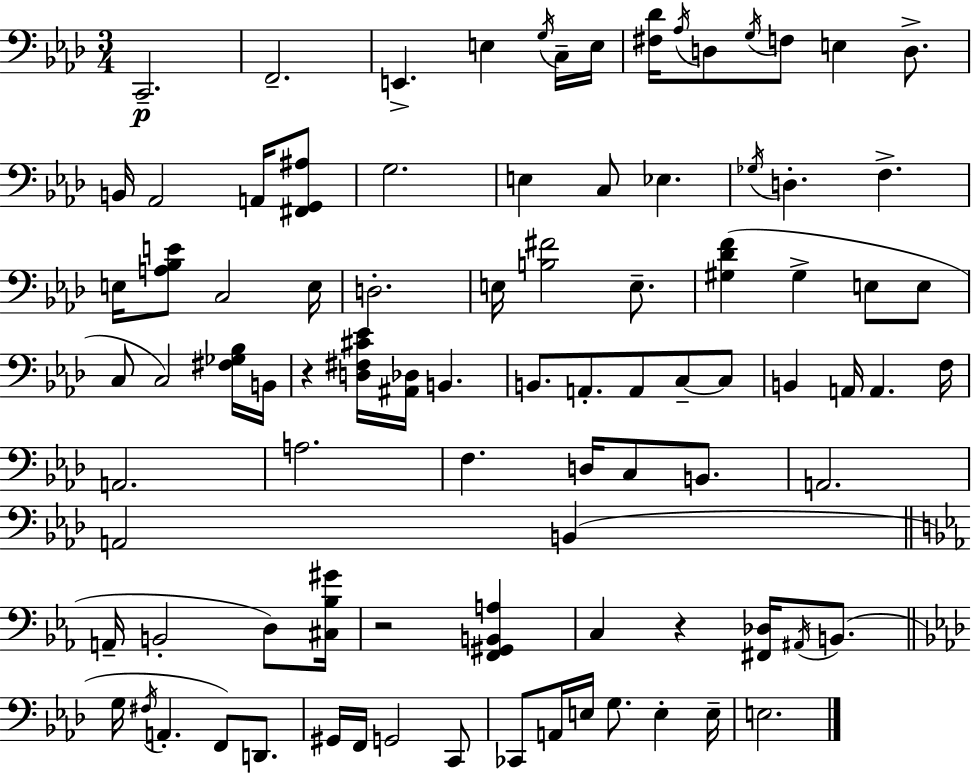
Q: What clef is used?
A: bass